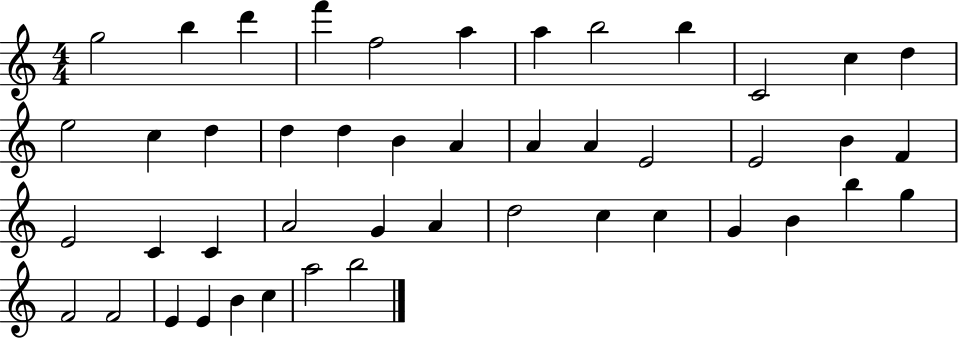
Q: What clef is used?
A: treble